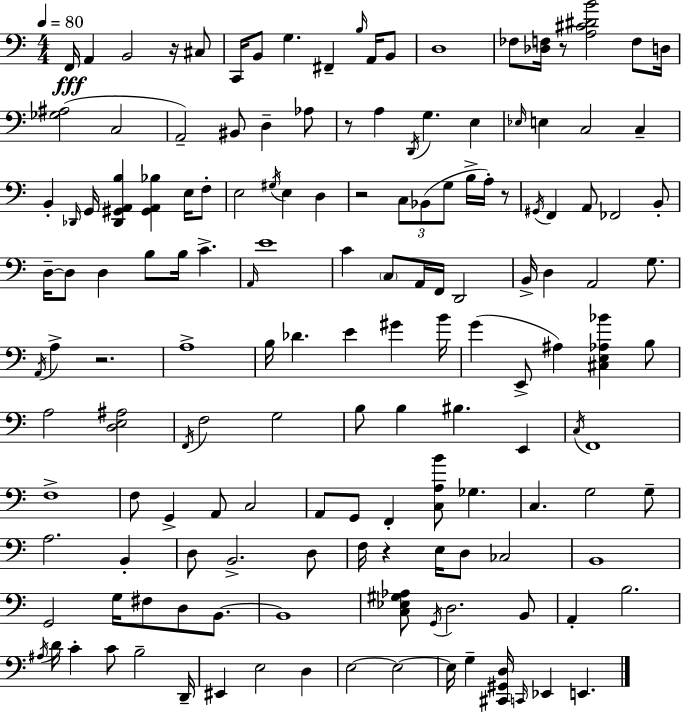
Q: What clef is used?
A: bass